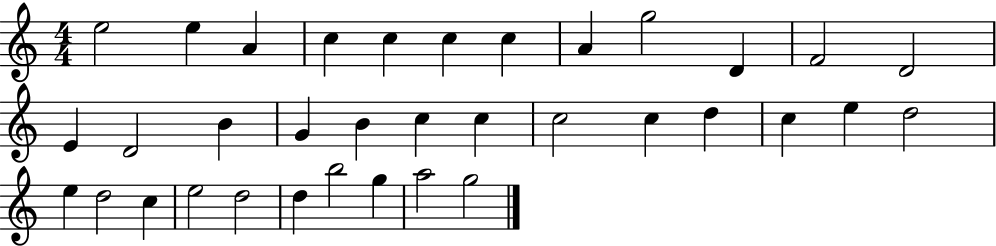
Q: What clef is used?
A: treble